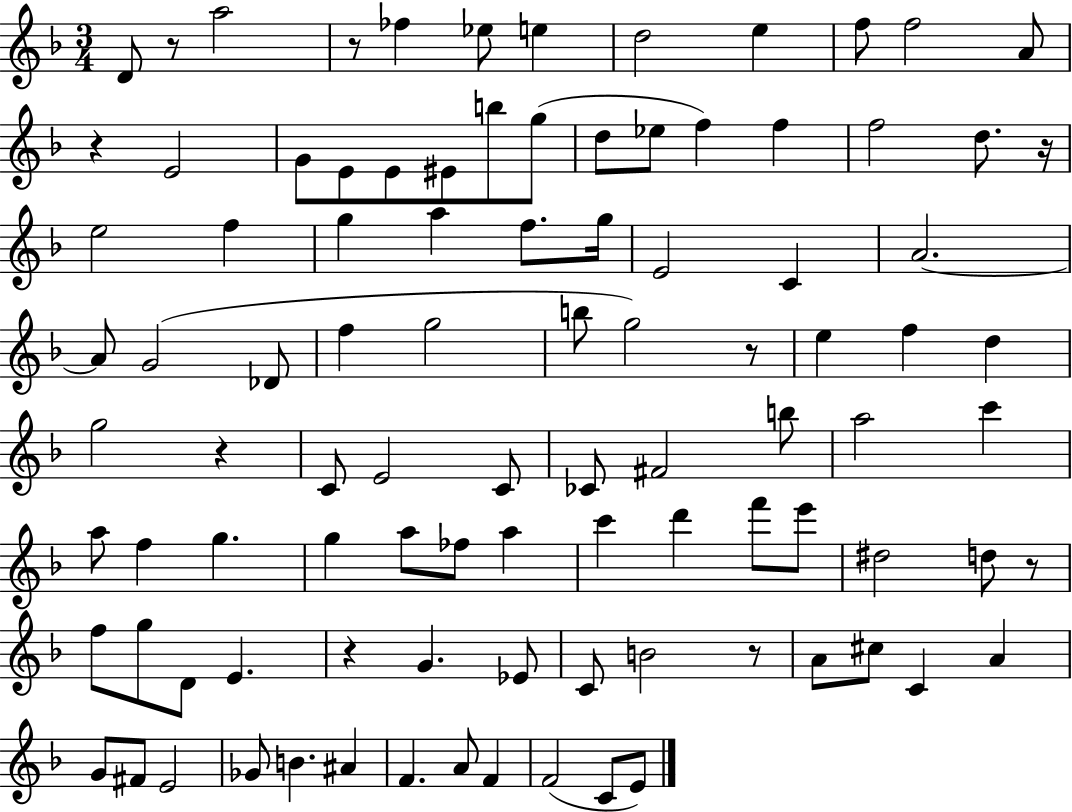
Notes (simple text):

D4/e R/e A5/h R/e Fb5/q Eb5/e E5/q D5/h E5/q F5/e F5/h A4/e R/q E4/h G4/e E4/e E4/e E#4/e B5/e G5/e D5/e Eb5/e F5/q F5/q F5/h D5/e. R/s E5/h F5/q G5/q A5/q F5/e. G5/s E4/h C4/q A4/h. A4/e G4/h Db4/e F5/q G5/h B5/e G5/h R/e E5/q F5/q D5/q G5/h R/q C4/e E4/h C4/e Cb4/e F#4/h B5/e A5/h C6/q A5/e F5/q G5/q. G5/q A5/e Fb5/e A5/q C6/q D6/q F6/e E6/e D#5/h D5/e R/e F5/e G5/e D4/e E4/q. R/q G4/q. Eb4/e C4/e B4/h R/e A4/e C#5/e C4/q A4/q G4/e F#4/e E4/h Gb4/e B4/q. A#4/q F4/q. A4/e F4/q F4/h C4/e E4/e